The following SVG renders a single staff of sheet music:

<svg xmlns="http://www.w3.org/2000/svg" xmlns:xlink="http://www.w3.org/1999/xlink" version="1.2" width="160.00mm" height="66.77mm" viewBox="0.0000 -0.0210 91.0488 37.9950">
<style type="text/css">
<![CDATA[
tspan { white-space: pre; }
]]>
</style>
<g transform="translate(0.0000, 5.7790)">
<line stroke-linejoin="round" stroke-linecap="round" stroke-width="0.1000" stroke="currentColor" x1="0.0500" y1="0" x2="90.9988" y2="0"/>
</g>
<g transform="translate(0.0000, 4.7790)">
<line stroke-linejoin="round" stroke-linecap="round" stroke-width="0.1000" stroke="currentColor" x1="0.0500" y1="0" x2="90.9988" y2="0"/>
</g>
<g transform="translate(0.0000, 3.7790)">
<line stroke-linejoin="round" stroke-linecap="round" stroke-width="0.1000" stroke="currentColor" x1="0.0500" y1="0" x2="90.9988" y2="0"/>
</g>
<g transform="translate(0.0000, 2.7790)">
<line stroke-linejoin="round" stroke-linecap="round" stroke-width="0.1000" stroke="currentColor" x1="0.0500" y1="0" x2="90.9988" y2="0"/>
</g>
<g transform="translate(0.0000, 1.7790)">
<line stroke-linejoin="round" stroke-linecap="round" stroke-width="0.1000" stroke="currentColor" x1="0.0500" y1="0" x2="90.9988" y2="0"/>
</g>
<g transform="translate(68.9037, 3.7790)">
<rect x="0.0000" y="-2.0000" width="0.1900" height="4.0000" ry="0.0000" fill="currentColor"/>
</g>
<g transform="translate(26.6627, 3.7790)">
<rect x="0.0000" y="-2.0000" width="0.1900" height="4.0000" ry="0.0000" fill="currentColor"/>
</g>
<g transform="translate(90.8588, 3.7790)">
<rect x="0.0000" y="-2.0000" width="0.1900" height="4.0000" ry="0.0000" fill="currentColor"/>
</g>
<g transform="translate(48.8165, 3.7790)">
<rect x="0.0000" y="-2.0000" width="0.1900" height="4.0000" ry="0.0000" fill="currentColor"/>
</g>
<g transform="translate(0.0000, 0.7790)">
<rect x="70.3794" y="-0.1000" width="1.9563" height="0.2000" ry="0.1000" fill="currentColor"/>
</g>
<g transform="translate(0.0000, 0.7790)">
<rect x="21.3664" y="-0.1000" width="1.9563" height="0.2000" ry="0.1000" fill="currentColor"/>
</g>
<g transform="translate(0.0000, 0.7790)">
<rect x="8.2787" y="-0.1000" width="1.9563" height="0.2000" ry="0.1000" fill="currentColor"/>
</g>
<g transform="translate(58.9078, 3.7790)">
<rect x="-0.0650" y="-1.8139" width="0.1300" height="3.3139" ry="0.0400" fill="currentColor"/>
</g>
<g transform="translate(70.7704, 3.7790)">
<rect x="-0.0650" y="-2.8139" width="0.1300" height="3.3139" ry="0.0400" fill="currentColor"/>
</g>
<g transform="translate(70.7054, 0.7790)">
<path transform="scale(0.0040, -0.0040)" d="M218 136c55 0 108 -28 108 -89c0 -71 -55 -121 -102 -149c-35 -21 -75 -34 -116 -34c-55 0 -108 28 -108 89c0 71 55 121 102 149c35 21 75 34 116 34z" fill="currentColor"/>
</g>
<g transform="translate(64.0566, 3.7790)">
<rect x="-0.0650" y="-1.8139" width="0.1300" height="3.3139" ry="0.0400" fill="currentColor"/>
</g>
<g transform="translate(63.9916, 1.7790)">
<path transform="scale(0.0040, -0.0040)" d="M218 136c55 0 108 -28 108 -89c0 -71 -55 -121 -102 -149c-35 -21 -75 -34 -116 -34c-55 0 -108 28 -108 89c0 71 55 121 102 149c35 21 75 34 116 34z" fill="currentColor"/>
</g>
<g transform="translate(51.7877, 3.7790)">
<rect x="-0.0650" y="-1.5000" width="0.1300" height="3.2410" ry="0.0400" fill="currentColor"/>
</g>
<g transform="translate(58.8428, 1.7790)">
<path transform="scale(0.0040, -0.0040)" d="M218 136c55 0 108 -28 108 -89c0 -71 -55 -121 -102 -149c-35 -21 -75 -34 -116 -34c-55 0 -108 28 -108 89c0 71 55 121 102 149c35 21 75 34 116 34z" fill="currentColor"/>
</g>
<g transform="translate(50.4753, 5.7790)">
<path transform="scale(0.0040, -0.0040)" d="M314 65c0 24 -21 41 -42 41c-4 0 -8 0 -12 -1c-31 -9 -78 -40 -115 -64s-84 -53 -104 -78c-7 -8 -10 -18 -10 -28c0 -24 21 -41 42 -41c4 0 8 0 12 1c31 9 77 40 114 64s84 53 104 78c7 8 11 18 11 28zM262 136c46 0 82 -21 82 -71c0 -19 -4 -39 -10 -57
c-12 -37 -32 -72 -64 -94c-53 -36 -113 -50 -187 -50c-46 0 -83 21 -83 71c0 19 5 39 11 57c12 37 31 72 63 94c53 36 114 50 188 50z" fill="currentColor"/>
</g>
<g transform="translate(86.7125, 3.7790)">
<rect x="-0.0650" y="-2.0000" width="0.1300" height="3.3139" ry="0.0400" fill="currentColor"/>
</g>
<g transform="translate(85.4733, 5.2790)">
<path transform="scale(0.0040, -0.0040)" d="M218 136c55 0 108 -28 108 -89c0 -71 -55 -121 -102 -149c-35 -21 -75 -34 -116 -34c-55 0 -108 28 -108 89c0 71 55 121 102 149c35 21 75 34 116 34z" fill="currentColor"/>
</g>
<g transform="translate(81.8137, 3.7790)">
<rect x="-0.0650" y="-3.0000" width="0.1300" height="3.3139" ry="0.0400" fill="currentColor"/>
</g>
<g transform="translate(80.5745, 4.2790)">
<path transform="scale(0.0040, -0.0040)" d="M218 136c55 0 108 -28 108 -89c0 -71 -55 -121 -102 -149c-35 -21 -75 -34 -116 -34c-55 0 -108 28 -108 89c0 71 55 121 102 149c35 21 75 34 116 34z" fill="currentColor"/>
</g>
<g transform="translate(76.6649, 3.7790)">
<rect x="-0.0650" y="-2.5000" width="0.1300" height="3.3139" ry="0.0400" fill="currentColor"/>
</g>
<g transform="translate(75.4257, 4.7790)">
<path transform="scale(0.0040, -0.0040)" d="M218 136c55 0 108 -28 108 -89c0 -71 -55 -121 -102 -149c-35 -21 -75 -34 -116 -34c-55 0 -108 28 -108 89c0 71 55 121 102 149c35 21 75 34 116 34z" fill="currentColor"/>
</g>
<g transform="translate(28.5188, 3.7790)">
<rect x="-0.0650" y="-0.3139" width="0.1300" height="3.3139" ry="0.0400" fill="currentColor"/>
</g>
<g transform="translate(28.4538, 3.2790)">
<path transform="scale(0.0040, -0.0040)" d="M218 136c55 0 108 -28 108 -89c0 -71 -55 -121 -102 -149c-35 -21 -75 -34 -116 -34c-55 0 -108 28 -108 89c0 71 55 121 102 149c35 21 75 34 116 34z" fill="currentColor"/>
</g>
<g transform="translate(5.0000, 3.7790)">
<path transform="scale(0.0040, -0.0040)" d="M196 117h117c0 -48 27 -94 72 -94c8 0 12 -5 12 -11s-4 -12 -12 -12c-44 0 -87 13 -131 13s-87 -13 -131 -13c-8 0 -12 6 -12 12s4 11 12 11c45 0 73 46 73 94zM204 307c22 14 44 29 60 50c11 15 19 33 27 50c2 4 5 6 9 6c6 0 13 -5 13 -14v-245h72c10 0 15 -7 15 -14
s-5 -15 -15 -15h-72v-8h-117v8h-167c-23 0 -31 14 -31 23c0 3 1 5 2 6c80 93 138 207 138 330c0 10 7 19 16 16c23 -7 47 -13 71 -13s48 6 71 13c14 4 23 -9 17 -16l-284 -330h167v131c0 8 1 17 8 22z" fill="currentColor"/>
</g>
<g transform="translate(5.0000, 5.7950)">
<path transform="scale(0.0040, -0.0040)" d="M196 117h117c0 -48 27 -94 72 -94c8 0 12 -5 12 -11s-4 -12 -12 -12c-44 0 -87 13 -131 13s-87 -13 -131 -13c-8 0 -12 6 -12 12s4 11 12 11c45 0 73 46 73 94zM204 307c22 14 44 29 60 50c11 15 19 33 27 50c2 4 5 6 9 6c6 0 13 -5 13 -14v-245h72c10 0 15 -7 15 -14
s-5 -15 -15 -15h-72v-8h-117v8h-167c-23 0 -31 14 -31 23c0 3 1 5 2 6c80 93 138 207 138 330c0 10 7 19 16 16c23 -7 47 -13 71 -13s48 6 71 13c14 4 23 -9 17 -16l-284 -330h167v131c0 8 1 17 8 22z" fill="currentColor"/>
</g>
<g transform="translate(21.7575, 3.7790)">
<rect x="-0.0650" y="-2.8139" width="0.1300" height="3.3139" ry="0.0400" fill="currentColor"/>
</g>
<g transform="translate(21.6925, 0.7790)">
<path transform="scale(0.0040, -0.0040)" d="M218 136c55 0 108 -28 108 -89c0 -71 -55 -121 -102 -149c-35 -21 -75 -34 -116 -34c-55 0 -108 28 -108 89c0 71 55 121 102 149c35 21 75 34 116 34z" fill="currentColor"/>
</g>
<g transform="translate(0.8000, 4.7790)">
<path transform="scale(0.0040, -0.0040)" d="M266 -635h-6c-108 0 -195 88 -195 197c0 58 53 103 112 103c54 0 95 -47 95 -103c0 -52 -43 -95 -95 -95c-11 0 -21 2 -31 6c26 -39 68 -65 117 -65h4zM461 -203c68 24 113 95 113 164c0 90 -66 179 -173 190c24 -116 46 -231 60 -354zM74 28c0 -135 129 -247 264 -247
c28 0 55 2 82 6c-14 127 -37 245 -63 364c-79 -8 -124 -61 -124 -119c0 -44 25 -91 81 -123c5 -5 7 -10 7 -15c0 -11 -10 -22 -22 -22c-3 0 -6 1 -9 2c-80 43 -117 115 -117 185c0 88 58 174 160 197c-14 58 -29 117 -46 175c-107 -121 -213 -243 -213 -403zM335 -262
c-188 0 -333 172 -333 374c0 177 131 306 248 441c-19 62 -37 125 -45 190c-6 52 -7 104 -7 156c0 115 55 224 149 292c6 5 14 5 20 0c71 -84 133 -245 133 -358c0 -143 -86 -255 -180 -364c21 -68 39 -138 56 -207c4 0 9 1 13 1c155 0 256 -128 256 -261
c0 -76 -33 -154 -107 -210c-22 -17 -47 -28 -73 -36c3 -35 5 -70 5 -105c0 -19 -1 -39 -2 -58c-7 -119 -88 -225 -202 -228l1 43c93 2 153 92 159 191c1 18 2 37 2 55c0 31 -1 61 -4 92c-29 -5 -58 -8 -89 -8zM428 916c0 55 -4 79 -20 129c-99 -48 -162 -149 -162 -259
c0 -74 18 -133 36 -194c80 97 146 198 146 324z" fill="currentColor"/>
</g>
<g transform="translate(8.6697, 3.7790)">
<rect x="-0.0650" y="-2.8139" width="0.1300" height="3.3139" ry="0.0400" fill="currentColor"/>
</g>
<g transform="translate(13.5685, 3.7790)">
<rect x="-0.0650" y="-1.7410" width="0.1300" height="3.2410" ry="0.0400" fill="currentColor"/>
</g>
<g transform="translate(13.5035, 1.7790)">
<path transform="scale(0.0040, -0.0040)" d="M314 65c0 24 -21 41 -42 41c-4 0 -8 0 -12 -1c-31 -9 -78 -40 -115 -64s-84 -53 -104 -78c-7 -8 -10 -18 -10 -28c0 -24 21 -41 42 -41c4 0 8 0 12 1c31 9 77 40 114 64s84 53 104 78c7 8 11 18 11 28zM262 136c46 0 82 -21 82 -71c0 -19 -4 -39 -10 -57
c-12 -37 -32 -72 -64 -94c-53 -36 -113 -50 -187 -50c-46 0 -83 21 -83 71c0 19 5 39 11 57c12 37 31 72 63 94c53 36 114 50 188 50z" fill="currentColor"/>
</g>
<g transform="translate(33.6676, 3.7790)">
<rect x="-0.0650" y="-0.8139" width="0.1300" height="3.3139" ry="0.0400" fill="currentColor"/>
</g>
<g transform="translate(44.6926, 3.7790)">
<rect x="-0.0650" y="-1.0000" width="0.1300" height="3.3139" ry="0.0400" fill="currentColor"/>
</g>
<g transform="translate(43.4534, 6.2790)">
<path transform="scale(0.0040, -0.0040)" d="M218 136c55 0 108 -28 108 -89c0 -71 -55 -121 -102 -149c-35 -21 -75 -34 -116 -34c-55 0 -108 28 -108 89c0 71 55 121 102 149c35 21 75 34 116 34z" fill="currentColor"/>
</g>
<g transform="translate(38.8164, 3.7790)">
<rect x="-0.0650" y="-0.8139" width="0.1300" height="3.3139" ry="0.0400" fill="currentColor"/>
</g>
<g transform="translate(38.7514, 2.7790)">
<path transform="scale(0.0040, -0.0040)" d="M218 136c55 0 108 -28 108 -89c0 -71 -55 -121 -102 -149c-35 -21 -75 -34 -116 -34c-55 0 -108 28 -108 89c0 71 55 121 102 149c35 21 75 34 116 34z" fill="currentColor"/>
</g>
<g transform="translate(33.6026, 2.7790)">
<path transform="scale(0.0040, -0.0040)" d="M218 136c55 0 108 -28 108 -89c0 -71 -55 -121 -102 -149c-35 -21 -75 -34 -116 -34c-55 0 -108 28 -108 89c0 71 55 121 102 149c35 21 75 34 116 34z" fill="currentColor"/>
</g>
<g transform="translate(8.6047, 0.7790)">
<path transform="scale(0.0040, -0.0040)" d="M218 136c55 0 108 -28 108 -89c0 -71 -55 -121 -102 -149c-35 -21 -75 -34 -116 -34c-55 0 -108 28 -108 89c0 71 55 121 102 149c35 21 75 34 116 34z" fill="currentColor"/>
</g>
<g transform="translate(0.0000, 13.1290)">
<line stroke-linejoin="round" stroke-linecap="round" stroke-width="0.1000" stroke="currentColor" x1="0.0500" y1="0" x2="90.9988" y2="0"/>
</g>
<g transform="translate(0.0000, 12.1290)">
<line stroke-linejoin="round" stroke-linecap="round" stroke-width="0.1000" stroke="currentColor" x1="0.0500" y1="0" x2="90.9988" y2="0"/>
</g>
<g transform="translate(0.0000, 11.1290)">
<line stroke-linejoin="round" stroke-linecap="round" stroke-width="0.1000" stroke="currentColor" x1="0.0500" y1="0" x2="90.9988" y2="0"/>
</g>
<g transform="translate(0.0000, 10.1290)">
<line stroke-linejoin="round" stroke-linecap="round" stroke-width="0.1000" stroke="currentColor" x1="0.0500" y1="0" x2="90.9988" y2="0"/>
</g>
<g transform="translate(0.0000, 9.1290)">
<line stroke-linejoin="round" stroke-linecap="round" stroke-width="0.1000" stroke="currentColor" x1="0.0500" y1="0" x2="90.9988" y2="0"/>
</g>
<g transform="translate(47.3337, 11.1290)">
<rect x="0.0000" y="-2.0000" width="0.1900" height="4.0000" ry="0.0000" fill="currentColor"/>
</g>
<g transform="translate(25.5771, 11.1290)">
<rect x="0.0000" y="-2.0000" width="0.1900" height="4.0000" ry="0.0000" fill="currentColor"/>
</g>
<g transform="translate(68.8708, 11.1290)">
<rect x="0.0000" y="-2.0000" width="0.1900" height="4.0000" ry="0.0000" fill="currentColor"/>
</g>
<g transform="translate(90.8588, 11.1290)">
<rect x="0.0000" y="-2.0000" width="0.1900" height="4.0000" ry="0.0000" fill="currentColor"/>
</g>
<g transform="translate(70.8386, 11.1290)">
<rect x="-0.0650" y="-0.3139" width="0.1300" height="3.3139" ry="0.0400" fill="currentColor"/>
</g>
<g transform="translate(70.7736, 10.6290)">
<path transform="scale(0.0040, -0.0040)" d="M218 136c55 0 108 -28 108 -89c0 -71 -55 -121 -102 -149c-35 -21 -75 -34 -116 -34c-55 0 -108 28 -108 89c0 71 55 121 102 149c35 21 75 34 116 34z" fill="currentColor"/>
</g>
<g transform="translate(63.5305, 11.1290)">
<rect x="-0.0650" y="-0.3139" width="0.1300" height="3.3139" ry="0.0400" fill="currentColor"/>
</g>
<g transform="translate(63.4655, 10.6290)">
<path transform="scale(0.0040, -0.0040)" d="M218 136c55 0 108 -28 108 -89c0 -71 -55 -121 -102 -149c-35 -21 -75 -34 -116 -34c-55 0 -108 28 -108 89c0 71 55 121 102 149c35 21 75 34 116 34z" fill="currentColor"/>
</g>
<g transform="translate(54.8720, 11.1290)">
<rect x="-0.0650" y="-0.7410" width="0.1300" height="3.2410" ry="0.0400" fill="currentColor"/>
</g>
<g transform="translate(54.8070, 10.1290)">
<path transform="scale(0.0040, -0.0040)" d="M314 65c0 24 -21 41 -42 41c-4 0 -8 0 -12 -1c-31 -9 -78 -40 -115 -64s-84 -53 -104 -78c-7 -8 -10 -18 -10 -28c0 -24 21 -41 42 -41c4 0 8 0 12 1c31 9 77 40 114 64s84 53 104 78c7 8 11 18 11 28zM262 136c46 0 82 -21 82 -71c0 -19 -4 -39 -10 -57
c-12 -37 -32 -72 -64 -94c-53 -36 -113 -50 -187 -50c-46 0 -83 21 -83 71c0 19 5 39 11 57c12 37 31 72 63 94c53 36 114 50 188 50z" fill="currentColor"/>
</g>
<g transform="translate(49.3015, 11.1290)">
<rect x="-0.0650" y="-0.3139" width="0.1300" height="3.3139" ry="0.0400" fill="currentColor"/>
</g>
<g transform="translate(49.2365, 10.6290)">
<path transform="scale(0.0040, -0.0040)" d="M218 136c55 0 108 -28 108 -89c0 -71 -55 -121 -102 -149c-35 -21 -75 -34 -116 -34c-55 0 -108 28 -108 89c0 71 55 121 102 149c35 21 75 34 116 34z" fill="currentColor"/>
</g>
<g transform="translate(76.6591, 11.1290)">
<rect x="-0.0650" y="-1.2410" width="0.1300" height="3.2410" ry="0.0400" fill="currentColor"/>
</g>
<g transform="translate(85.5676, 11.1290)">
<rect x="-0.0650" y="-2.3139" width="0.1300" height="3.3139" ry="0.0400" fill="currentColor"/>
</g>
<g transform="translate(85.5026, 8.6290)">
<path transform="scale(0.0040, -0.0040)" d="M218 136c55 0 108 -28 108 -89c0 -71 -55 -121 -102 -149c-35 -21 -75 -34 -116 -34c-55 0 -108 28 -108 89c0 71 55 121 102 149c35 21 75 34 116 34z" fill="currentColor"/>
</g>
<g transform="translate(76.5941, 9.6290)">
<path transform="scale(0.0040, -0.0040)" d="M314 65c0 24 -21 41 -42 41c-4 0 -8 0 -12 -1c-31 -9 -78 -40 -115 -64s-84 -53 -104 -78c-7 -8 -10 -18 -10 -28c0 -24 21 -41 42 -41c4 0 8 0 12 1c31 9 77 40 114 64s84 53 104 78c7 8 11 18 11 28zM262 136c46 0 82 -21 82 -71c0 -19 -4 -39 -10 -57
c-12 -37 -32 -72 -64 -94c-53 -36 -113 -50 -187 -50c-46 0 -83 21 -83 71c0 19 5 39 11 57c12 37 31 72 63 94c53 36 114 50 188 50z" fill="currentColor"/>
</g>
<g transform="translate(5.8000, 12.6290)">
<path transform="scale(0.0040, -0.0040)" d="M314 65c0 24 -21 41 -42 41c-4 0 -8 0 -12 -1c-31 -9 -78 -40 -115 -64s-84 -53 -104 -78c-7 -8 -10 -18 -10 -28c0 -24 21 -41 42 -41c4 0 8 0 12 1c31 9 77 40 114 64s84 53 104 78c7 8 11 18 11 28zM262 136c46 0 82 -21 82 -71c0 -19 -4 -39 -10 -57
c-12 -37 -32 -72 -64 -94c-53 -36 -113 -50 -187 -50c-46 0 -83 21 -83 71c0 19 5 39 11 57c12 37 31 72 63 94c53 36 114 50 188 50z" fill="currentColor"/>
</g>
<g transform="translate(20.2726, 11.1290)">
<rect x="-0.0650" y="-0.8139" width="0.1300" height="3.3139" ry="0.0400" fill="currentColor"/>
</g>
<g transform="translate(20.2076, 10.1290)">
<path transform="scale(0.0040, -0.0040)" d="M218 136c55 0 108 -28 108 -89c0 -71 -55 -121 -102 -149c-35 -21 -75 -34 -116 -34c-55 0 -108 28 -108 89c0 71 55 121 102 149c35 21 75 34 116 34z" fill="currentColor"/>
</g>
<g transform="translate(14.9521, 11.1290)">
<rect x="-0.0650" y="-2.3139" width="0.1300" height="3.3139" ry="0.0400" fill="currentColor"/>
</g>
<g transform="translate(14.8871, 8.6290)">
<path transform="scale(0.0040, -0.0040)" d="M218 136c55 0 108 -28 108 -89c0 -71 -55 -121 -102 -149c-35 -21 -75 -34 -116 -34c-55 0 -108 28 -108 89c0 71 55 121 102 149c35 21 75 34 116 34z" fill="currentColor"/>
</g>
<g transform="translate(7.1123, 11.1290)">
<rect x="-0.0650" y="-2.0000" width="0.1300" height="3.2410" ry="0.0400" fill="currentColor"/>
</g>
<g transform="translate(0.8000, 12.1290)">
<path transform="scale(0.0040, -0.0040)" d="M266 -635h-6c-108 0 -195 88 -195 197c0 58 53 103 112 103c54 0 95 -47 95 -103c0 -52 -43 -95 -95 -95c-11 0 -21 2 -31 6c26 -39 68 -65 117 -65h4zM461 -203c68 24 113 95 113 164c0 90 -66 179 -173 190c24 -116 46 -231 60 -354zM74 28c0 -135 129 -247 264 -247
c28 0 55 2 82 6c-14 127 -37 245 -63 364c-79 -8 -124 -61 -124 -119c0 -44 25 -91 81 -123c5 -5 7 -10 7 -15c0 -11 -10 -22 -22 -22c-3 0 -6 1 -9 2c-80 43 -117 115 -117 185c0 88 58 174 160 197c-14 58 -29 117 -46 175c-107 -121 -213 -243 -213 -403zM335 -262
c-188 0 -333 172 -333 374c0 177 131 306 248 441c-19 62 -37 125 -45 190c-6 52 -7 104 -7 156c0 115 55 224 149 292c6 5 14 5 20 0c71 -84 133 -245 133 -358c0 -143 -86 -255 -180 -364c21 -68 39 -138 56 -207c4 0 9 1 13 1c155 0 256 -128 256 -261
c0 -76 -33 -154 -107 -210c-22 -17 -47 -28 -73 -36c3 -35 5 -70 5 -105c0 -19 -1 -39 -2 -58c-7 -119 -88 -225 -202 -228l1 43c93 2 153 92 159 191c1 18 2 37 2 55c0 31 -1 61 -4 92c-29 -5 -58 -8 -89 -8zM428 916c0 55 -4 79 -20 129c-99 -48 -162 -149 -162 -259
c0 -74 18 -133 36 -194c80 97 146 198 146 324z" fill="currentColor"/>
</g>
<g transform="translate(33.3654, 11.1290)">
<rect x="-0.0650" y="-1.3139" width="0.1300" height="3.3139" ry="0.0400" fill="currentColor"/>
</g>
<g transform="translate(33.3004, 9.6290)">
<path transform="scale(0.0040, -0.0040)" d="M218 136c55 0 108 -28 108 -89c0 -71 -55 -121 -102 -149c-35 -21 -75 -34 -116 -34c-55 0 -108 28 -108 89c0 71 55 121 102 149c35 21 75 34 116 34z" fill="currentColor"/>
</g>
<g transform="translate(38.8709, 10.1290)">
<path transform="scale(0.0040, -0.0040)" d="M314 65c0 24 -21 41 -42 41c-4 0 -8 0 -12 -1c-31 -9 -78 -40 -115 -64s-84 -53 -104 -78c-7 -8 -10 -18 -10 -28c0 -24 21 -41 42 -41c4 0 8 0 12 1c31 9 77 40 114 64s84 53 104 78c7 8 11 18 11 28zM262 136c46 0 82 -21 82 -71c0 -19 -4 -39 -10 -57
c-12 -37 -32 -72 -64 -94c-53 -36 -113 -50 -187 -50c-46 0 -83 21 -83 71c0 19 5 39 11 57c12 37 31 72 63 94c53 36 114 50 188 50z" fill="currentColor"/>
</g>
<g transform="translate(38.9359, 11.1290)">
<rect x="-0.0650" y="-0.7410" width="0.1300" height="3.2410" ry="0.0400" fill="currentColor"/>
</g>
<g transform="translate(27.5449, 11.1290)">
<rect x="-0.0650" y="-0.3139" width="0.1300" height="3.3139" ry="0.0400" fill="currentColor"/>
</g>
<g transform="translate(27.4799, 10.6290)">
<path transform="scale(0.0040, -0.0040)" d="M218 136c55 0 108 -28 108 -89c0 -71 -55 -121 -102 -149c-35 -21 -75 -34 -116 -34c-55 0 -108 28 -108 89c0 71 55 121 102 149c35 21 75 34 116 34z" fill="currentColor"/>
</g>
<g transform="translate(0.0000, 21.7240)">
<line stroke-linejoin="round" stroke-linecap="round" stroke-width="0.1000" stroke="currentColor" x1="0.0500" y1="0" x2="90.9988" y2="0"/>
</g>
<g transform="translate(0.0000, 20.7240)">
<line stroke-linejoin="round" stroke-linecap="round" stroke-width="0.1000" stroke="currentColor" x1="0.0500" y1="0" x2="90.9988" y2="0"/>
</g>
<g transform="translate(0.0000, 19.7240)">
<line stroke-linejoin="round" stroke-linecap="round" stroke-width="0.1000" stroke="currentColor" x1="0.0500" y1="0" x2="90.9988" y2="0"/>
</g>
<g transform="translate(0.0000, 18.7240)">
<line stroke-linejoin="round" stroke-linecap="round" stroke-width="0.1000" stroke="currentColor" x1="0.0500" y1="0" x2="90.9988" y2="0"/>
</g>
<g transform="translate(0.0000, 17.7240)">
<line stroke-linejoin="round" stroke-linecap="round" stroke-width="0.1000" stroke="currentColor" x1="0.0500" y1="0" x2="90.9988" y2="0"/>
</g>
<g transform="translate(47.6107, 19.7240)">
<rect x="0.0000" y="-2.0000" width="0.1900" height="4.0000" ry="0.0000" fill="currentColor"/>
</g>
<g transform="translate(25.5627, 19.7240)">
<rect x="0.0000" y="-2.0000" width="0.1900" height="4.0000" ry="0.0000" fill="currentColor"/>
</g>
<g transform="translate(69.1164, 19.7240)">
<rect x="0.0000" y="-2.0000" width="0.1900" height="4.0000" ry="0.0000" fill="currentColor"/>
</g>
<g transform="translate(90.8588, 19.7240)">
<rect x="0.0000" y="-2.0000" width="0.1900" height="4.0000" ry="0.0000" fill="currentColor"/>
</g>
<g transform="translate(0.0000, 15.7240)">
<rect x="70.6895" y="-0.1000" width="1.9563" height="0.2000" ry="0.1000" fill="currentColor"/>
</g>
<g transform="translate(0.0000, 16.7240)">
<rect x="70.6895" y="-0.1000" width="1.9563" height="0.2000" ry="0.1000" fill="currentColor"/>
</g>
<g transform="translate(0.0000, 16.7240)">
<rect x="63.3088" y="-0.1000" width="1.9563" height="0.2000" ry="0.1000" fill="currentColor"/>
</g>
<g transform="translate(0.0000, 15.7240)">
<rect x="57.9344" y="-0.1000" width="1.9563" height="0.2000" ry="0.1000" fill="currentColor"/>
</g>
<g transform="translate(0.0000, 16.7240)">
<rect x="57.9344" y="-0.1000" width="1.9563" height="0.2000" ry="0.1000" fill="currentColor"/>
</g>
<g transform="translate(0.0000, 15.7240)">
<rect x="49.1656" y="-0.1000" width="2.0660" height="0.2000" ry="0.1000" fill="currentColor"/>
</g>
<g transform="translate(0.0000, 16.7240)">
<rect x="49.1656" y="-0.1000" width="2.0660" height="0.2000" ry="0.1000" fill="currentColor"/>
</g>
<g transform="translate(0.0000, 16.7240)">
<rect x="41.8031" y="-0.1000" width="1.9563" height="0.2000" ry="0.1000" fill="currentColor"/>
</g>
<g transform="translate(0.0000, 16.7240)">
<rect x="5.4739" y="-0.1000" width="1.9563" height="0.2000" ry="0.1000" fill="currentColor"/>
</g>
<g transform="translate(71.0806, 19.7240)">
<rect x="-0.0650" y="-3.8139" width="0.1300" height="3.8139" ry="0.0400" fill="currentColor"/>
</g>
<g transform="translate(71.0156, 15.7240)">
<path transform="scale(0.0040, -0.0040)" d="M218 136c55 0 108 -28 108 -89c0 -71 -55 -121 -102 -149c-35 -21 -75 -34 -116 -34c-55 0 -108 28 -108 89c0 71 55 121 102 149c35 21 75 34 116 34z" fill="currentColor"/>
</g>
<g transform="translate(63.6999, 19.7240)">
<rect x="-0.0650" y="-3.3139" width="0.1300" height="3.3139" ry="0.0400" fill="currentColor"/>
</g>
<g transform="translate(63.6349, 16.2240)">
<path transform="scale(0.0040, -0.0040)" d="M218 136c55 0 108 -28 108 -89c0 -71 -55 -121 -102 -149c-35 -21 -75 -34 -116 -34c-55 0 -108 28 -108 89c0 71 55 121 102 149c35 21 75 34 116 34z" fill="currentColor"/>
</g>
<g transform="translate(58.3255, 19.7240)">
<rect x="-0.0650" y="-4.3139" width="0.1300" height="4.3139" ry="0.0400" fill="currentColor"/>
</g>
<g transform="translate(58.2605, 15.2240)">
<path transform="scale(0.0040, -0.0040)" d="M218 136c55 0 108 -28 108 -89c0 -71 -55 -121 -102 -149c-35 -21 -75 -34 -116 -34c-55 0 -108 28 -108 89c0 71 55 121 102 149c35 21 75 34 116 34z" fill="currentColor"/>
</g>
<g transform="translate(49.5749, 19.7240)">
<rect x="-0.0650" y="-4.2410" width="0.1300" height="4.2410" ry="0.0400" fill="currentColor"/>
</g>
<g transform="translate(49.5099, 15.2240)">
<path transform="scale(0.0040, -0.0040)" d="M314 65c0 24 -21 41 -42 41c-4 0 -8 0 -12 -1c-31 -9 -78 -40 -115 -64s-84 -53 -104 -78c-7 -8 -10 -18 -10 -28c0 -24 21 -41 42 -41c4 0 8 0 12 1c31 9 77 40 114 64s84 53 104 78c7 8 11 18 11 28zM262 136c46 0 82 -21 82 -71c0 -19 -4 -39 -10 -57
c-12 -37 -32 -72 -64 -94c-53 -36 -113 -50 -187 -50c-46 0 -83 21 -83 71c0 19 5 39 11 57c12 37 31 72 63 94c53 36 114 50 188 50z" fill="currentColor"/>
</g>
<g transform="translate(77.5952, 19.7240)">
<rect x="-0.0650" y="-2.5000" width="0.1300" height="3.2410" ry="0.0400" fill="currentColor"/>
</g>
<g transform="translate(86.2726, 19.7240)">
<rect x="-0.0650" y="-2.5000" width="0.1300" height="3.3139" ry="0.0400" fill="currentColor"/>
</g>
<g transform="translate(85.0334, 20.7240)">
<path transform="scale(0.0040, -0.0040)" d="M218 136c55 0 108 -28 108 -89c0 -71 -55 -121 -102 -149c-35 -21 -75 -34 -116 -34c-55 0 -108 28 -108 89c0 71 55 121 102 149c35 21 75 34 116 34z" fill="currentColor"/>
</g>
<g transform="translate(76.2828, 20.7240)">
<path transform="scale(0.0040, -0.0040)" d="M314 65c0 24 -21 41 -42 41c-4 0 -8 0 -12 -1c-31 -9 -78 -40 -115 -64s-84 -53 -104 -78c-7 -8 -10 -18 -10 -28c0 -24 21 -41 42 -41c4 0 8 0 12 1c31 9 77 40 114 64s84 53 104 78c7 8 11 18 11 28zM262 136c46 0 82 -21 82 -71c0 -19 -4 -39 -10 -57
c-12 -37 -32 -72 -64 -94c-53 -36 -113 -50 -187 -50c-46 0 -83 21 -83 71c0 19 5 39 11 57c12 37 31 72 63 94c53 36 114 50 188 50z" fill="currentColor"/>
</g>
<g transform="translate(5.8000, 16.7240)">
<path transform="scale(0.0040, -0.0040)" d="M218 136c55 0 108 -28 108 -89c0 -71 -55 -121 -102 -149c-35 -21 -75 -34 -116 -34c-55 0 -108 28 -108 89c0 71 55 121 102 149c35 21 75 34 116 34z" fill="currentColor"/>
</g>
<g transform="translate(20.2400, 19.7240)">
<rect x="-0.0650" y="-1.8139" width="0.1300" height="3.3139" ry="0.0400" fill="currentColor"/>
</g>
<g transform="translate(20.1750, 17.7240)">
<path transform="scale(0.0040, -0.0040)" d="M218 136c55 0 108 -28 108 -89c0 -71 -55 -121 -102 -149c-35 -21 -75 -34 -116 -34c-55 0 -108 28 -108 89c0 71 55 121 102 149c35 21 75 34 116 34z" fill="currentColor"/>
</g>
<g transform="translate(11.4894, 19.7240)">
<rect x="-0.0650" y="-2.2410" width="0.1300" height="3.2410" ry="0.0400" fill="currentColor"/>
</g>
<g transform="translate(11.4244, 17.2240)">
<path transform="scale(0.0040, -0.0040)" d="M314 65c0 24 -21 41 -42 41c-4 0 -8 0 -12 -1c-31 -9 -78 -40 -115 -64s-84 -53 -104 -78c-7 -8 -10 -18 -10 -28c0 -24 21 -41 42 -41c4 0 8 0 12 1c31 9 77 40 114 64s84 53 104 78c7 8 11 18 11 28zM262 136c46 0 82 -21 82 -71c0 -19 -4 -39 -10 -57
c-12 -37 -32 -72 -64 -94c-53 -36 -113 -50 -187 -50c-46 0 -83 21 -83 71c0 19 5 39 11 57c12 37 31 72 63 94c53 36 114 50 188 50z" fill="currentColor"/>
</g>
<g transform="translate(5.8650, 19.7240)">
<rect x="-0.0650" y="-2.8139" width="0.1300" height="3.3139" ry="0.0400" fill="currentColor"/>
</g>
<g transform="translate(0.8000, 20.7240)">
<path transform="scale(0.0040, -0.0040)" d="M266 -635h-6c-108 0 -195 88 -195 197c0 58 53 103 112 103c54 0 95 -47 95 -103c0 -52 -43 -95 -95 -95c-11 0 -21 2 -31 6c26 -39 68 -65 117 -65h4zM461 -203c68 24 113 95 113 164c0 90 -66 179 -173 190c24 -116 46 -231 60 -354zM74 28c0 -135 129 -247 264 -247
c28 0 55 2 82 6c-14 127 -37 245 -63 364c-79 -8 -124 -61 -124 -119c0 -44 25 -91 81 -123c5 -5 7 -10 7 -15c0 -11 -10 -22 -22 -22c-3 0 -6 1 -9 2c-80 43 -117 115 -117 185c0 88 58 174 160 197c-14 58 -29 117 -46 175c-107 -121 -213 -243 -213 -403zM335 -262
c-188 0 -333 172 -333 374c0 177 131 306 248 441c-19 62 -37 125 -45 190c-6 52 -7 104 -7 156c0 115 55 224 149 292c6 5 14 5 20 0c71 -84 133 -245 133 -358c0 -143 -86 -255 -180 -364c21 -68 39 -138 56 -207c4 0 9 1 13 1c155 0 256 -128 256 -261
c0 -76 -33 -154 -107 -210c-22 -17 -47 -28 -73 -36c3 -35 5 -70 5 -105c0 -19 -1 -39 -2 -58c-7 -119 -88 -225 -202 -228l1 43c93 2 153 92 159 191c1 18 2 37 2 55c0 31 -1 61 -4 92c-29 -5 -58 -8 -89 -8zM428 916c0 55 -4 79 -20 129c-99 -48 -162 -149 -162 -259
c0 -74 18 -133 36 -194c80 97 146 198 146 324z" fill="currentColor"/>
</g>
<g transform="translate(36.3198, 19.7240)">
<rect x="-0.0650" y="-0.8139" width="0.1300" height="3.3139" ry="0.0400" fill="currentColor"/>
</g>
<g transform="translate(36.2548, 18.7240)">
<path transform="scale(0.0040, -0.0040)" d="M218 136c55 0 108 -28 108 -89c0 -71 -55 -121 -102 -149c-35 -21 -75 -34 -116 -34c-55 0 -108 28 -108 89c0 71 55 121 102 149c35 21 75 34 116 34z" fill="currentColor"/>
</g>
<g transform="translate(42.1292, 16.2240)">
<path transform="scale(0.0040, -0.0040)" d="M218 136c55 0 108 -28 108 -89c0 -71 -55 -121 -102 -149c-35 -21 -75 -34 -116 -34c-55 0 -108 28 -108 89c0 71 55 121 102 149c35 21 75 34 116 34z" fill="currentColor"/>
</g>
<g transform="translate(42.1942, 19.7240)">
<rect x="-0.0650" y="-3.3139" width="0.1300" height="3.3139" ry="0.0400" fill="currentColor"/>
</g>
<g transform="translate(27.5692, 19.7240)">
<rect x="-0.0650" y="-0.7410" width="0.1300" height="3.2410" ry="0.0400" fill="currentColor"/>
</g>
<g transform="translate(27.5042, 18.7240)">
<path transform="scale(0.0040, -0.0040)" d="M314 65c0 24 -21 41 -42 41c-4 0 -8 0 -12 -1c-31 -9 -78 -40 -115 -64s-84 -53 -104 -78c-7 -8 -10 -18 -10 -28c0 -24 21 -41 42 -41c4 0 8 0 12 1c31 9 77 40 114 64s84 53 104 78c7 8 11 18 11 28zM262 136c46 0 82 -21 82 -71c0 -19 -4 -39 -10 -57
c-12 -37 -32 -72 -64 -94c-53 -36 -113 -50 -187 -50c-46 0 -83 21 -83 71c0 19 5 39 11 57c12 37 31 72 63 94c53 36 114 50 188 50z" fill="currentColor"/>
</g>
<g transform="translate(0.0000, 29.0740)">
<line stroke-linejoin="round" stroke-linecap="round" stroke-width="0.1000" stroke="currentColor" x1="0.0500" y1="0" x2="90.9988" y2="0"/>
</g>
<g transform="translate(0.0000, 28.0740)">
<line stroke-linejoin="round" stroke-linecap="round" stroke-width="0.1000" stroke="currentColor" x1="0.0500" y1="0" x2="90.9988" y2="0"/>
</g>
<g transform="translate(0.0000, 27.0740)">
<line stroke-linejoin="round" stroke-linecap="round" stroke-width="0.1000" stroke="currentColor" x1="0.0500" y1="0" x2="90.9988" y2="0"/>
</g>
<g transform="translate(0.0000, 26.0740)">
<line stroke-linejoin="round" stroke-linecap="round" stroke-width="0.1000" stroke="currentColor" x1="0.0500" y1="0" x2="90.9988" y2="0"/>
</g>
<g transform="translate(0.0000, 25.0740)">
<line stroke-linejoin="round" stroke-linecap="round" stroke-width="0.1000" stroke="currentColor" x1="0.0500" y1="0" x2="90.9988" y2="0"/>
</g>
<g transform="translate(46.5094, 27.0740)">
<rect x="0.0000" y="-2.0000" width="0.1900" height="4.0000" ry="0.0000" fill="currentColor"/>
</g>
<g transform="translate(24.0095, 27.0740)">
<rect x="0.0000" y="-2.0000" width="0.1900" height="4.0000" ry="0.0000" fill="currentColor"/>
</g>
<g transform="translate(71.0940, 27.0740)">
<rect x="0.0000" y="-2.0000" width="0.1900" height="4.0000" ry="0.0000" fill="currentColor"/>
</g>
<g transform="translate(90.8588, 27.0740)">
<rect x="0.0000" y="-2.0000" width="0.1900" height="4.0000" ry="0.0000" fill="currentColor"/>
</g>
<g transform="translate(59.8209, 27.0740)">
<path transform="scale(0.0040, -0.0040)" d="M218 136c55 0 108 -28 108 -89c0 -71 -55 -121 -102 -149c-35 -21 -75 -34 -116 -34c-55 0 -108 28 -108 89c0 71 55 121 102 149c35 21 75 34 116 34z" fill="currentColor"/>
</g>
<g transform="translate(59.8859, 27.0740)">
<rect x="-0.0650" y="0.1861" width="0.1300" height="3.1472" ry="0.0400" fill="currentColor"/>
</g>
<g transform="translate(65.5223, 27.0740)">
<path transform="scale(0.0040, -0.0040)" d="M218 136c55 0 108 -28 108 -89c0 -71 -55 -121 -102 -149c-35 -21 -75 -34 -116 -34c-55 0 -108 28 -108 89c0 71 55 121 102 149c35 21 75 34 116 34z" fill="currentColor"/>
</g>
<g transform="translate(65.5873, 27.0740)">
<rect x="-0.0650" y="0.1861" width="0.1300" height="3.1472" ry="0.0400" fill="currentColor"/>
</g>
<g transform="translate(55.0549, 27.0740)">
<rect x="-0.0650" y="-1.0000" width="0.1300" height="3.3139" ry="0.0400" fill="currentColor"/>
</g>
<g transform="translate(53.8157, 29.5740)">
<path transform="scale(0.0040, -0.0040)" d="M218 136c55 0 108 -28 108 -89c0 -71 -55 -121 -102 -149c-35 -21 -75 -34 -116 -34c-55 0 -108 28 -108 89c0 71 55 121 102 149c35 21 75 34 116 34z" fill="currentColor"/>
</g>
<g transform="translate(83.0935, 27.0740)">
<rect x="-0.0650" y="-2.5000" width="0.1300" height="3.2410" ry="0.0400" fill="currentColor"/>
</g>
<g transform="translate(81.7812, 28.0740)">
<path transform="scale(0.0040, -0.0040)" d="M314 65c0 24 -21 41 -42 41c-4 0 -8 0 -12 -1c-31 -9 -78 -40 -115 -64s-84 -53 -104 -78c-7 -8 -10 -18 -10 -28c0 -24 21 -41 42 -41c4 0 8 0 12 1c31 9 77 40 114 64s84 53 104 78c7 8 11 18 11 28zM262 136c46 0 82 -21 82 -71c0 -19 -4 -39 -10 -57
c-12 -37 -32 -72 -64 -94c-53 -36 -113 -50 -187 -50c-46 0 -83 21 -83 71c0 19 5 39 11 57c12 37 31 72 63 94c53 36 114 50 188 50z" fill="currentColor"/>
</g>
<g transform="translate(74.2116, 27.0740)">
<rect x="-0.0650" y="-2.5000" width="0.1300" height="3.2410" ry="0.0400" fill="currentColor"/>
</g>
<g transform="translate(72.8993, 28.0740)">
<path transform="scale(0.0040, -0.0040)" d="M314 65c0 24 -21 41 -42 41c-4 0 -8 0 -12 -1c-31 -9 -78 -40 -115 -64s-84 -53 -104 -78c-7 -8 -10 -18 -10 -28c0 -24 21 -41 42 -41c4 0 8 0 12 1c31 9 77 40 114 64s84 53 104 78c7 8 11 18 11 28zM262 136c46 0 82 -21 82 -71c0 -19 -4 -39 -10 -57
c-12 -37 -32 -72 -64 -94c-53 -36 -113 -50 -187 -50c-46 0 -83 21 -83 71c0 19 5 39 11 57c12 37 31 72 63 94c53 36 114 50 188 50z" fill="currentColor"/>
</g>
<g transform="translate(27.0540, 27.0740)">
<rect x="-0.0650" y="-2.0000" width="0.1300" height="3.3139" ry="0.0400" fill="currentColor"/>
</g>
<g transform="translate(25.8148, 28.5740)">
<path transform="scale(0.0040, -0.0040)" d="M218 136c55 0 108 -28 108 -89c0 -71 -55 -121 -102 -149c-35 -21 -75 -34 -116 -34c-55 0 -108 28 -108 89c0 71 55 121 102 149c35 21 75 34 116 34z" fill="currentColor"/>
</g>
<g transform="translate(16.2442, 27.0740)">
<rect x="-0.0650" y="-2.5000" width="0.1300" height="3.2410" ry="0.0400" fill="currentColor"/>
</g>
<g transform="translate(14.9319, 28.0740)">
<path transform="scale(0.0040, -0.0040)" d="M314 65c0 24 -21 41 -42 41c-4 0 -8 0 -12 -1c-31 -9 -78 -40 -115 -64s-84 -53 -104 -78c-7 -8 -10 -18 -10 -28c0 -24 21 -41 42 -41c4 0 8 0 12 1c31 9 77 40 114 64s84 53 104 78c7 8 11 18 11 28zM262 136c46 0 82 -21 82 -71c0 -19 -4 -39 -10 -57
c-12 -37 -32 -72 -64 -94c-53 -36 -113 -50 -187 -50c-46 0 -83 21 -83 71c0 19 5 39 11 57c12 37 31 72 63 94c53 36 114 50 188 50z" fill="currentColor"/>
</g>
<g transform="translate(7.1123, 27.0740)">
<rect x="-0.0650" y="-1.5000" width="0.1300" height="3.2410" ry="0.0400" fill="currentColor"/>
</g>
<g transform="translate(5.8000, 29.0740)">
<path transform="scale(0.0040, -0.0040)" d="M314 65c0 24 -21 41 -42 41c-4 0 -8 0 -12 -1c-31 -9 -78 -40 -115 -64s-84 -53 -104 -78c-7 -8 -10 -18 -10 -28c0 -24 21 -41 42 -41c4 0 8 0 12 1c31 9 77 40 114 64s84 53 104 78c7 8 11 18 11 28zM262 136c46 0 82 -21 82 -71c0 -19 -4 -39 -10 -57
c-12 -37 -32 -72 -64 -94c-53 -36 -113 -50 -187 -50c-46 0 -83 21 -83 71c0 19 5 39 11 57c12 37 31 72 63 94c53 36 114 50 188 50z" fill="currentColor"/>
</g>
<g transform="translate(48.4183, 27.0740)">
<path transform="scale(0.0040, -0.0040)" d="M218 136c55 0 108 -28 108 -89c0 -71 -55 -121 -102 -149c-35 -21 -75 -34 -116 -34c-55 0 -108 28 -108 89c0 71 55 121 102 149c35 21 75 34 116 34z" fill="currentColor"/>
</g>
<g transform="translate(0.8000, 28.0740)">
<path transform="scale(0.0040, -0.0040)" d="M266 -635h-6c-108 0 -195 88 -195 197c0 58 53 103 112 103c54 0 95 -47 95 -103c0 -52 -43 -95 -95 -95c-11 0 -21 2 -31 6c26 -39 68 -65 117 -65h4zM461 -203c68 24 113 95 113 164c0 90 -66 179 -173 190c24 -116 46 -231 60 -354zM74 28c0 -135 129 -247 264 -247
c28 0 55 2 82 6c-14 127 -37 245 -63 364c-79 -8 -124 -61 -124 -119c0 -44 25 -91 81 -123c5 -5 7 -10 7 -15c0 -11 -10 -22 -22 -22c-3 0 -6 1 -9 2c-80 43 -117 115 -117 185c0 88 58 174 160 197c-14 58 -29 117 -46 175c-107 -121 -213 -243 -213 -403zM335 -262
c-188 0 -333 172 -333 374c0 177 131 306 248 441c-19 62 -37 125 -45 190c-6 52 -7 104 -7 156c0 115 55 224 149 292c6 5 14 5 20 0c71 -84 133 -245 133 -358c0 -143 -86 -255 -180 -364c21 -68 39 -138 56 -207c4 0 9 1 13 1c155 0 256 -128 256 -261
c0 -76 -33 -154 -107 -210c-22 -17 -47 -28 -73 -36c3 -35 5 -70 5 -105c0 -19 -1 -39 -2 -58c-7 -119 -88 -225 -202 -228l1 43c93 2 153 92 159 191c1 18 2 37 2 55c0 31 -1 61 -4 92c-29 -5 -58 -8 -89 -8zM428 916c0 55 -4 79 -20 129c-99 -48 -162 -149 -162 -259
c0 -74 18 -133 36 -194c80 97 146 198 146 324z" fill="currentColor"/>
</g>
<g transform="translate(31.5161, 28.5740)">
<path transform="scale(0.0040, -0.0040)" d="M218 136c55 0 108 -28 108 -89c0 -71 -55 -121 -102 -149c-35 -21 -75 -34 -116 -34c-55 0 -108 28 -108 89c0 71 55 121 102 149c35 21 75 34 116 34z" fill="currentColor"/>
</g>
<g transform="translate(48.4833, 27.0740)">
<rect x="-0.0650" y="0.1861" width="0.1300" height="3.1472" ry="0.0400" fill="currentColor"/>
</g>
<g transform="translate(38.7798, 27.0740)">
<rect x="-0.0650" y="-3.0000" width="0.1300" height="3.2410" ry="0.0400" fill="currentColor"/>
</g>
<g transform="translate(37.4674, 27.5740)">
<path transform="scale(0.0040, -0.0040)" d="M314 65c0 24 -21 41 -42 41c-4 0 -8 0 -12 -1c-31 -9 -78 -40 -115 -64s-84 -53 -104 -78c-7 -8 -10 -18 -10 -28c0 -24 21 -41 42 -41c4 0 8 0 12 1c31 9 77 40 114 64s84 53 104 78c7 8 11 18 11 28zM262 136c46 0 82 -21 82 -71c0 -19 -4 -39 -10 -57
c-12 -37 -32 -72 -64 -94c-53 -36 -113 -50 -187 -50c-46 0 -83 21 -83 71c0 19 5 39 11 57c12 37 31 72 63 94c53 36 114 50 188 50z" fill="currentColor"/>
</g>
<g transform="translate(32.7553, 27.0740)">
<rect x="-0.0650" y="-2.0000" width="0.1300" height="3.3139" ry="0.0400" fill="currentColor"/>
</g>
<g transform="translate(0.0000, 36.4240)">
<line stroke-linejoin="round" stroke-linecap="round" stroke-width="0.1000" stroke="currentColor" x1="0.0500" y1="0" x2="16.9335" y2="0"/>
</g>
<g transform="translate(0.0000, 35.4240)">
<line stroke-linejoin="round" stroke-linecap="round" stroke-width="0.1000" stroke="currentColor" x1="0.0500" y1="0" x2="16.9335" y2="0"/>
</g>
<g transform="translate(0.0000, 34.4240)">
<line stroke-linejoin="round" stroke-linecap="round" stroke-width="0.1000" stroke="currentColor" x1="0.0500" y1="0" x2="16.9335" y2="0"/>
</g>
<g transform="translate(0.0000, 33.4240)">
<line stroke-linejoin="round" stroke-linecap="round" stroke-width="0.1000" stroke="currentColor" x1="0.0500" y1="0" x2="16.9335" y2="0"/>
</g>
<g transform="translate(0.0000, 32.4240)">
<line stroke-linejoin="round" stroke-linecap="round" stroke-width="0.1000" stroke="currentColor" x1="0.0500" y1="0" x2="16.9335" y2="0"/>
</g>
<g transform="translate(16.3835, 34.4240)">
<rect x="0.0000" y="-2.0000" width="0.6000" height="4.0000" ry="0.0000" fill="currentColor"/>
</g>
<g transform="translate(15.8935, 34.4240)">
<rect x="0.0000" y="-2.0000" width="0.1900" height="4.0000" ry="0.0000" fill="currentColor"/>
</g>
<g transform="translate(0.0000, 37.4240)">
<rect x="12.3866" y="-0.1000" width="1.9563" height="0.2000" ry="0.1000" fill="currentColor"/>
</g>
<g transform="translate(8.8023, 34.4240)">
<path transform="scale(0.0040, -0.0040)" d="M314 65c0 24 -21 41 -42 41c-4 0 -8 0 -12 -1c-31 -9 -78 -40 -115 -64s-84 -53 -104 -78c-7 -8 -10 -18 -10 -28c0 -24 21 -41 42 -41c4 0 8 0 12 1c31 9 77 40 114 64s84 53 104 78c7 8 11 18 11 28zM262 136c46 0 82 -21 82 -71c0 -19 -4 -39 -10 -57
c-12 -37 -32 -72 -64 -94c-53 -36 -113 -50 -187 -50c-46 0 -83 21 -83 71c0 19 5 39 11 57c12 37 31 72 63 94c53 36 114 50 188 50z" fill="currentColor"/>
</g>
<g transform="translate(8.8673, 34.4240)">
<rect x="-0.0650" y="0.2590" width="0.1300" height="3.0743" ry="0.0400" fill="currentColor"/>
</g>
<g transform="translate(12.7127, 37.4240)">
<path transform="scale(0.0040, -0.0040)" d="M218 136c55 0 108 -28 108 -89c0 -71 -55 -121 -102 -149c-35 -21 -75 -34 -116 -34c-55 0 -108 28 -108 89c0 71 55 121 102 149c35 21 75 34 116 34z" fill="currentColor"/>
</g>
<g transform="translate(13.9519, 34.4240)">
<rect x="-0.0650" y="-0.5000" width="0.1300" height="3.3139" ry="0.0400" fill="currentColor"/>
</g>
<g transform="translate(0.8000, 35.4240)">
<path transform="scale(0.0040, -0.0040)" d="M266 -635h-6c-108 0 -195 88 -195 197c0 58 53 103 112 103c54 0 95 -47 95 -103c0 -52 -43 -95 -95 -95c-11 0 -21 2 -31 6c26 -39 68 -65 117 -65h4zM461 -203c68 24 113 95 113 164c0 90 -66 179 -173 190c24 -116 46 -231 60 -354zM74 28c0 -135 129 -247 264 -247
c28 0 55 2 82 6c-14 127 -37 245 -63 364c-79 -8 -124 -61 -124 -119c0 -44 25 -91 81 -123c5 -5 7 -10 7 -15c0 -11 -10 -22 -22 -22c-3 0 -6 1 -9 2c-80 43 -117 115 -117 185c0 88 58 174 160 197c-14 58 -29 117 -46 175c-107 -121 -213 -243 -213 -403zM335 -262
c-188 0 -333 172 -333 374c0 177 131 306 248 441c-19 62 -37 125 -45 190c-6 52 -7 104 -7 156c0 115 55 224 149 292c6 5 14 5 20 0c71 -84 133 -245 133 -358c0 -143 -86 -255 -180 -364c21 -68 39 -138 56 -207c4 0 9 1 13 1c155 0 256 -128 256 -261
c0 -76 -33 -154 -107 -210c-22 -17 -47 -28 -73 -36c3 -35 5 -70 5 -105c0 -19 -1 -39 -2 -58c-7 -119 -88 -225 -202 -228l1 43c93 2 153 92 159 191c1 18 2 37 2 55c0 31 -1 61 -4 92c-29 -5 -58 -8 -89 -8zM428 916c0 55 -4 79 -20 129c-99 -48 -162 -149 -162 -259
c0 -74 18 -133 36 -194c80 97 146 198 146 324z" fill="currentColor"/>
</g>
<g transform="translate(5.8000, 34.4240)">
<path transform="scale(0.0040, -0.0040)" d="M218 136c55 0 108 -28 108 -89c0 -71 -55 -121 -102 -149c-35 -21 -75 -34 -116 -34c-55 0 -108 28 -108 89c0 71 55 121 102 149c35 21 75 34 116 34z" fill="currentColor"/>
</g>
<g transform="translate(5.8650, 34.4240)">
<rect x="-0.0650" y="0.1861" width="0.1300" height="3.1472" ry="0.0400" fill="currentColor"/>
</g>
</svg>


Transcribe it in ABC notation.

X:1
T:
M:4/4
L:1/8
K:C
a2 f4 a2 | c2 d2 d2 D2 | E4 f2 f2 | a2 G2 A2 F2 |
F4 g2 d2 | c2 e2 d4 | c2 d4 c2 | c2 e4 g2 |
a2 g4 f2 | d4 d2 b2 | d'4 d'2 b2 | c'2 G4 G2 |
E4 G4 | F2 F2 A4 | B2 D2 B2 B2 | G4 G4 |
B2 B4 C2 |]